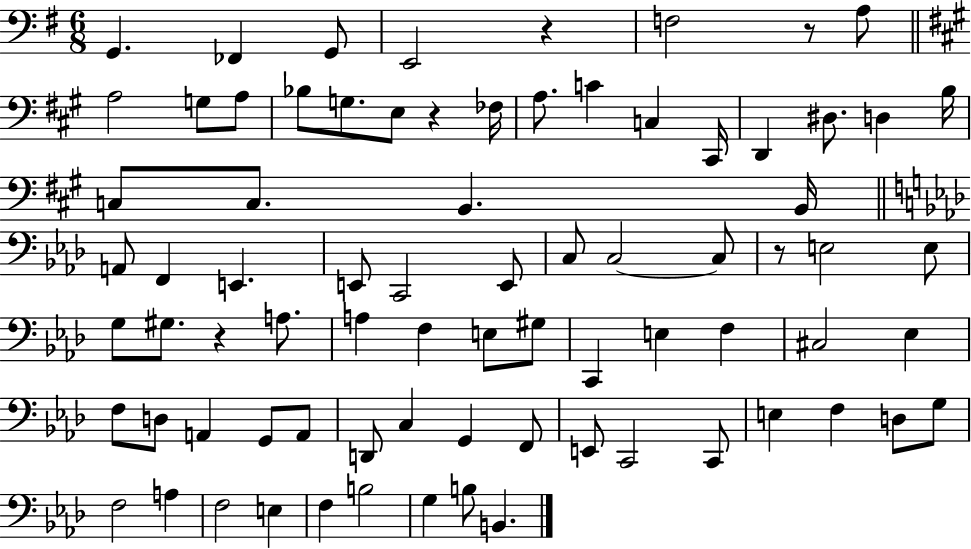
{
  \clef bass
  \numericTimeSignature
  \time 6/8
  \key g \major
  g,4. fes,4 g,8 | e,2 r4 | f2 r8 a8 | \bar "||" \break \key a \major a2 g8 a8 | bes8 g8. e8 r4 fes16 | a8. c'4 c4 cis,16 | d,4 dis8. d4 b16 | \break c8 c8. b,4. b,16 | \bar "||" \break \key aes \major a,8 f,4 e,4. | e,8 c,2 e,8 | c8 c2~ c8 | r8 e2 e8 | \break g8 gis8. r4 a8. | a4 f4 e8 gis8 | c,4 e4 f4 | cis2 ees4 | \break f8 d8 a,4 g,8 a,8 | d,8 c4 g,4 f,8 | e,8 c,2 c,8 | e4 f4 d8 g8 | \break f2 a4 | f2 e4 | f4 b2 | g4 b8 b,4. | \break \bar "|."
}